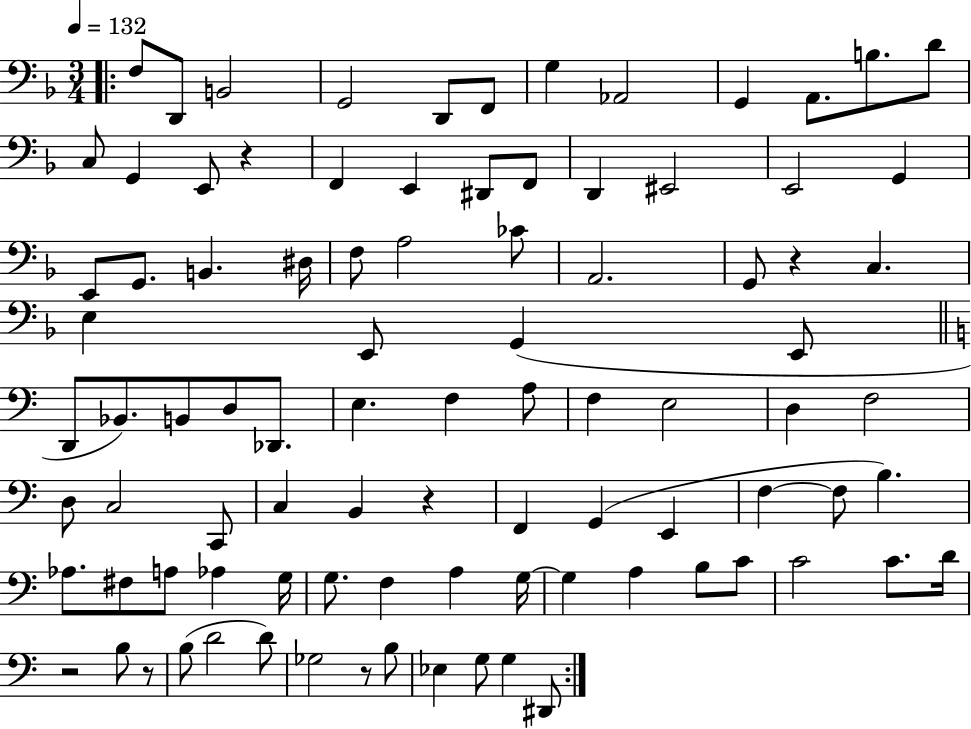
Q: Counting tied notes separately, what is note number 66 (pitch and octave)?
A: G3